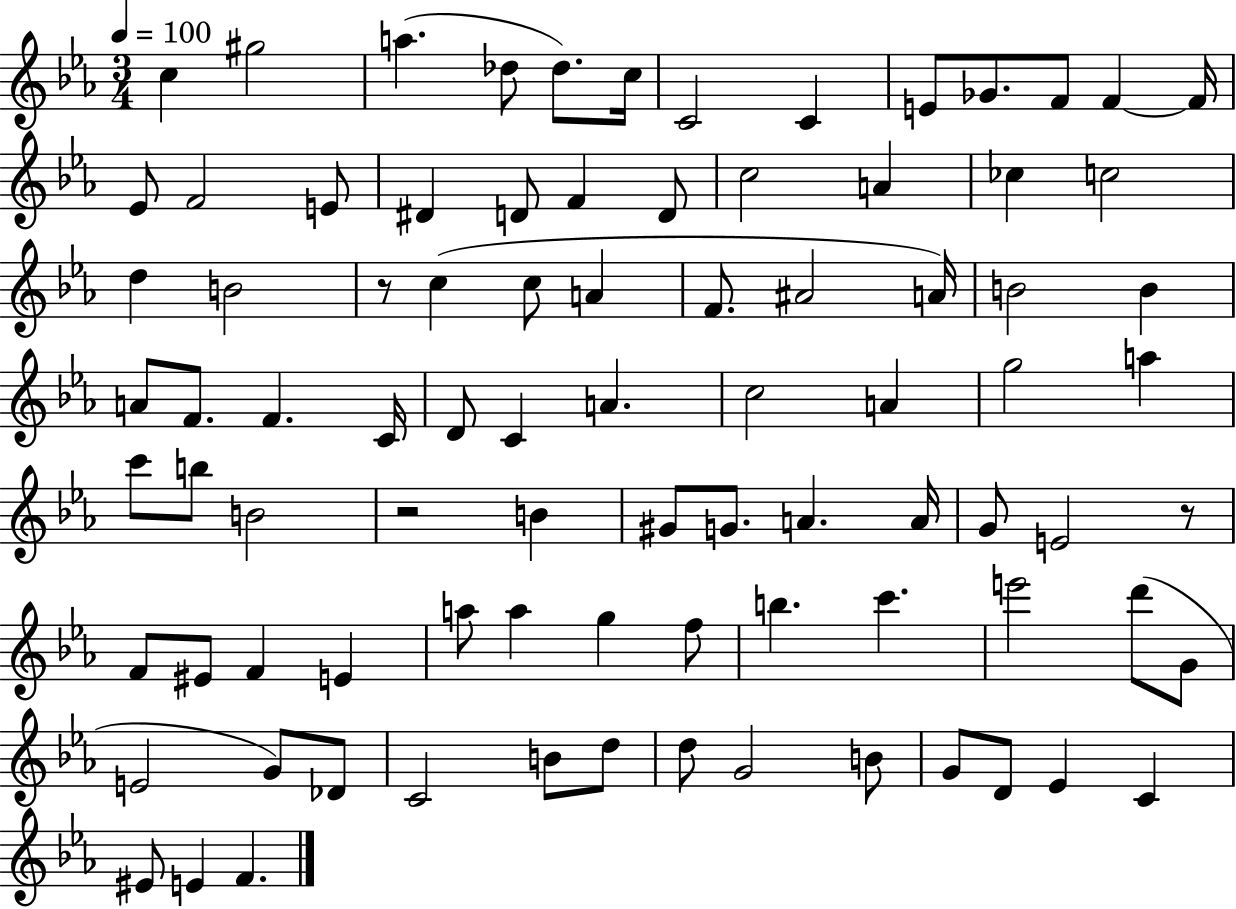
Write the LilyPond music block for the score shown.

{
  \clef treble
  \numericTimeSignature
  \time 3/4
  \key ees \major
  \tempo 4 = 100
  c''4 gis''2 | a''4.( des''8 des''8.) c''16 | c'2 c'4 | e'8 ges'8. f'8 f'4~ f'16 | \break ees'8 f'2 e'8 | dis'4 d'8 f'4 d'8 | c''2 a'4 | ces''4 c''2 | \break d''4 b'2 | r8 c''4( c''8 a'4 | f'8. ais'2 a'16) | b'2 b'4 | \break a'8 f'8. f'4. c'16 | d'8 c'4 a'4. | c''2 a'4 | g''2 a''4 | \break c'''8 b''8 b'2 | r2 b'4 | gis'8 g'8. a'4. a'16 | g'8 e'2 r8 | \break f'8 eis'8 f'4 e'4 | a''8 a''4 g''4 f''8 | b''4. c'''4. | e'''2 d'''8( g'8 | \break e'2 g'8) des'8 | c'2 b'8 d''8 | d''8 g'2 b'8 | g'8 d'8 ees'4 c'4 | \break eis'8 e'4 f'4. | \bar "|."
}